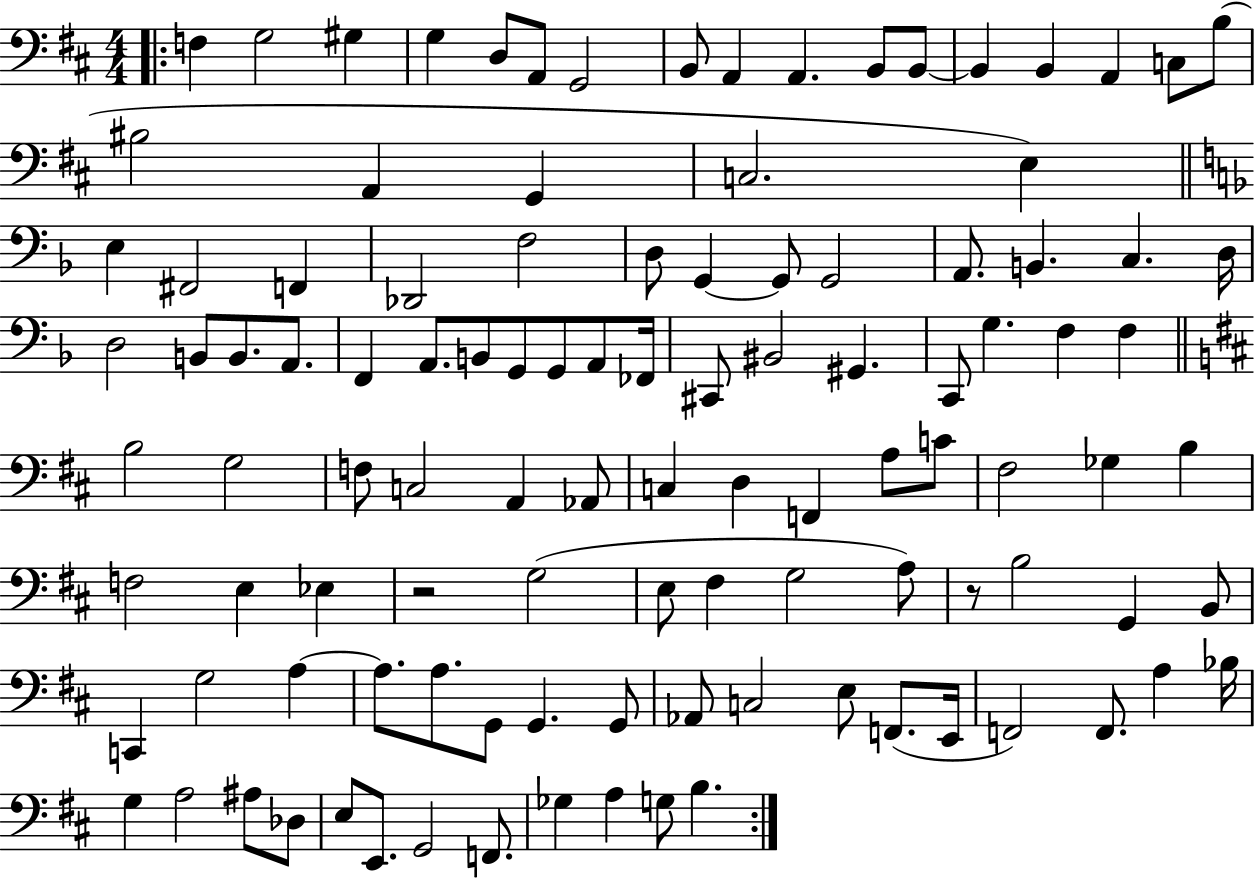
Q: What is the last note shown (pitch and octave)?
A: B3